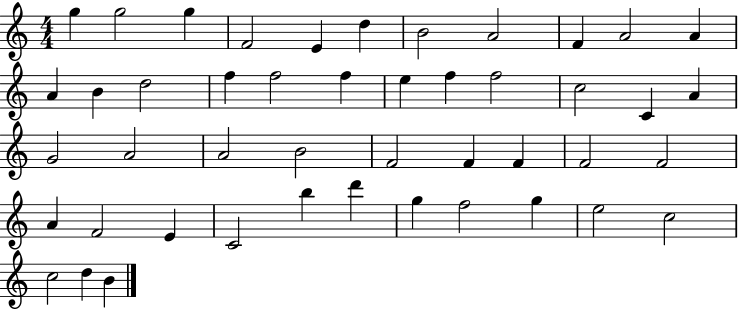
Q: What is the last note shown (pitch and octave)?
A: B4